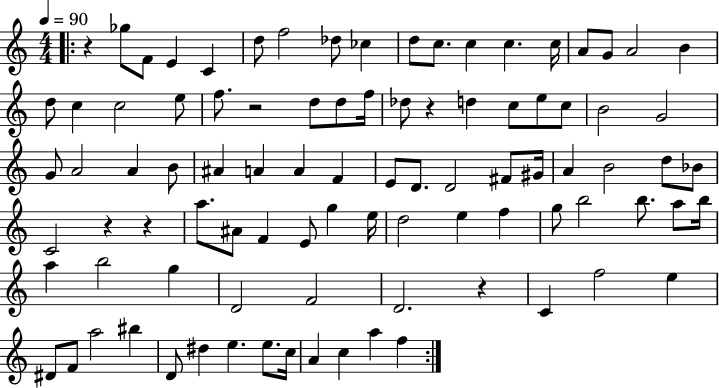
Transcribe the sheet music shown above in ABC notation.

X:1
T:
M:4/4
L:1/8
Q:1/4=90
K:C
|: z2 _g F E2 C2 | d f4 _d _c2 | d c3/2 c2 c3 c/2 | A G A4 B2 |
d c2 c4 e | f3/2 z4 d d f/2 | _d z2 =d2 c e c | B4 G4 |
G A4 A2 B | ^A2 =A2 =A2 F2 | E D3/2 D4 ^F ^G/2 | A2 B4 d _B |
C4 z2 z2 | a3/2 ^A F2 E g2 e/2 | d4 e2 f2 | g b4 b3/2 a b/2 |
a2 b4 g2 | D4 F4 | D6 z2 | C2 f4 e2 |
^D F a4 ^b2 | D ^d2 e3 e3/2 c/2 | A2 c2 a2 f2 :|